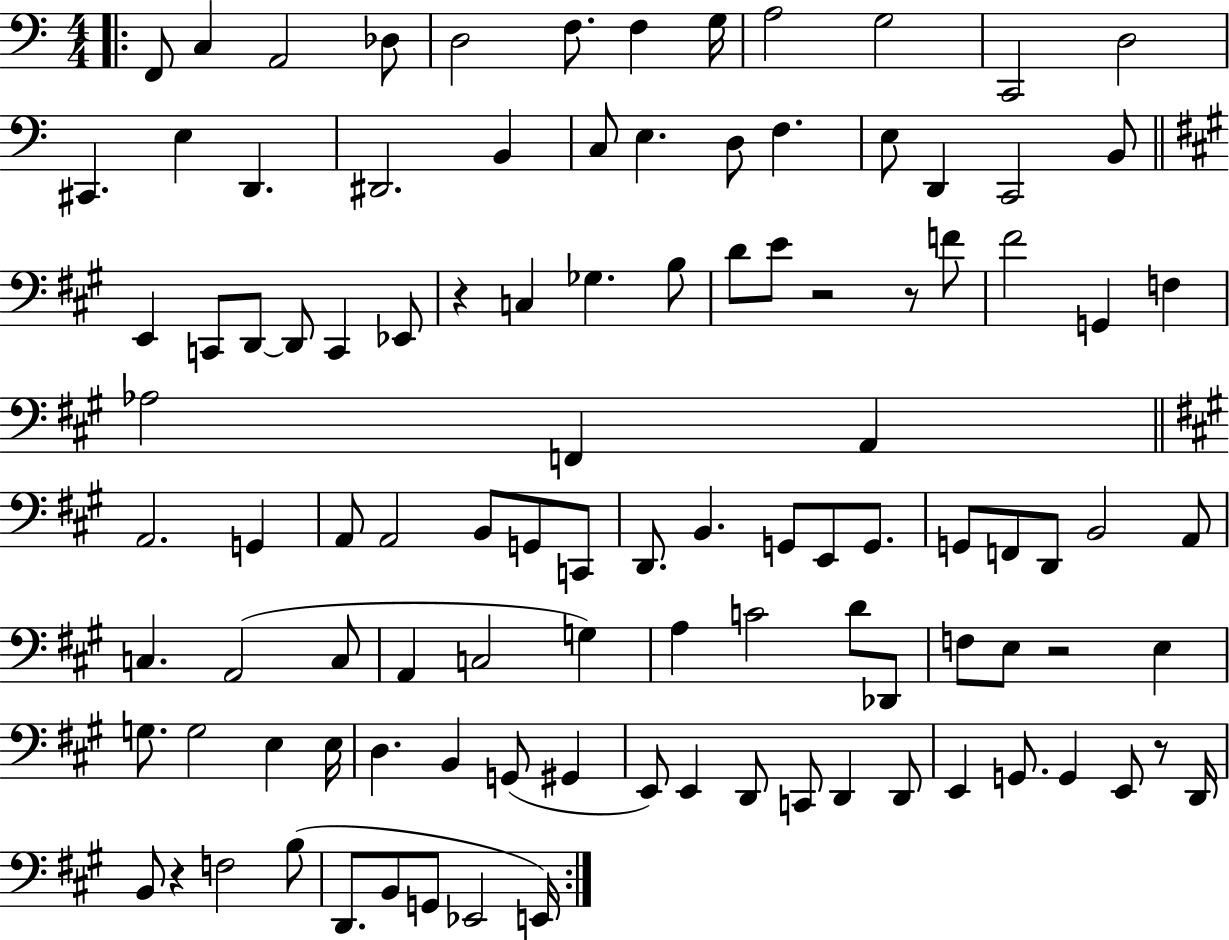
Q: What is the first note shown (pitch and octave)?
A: F2